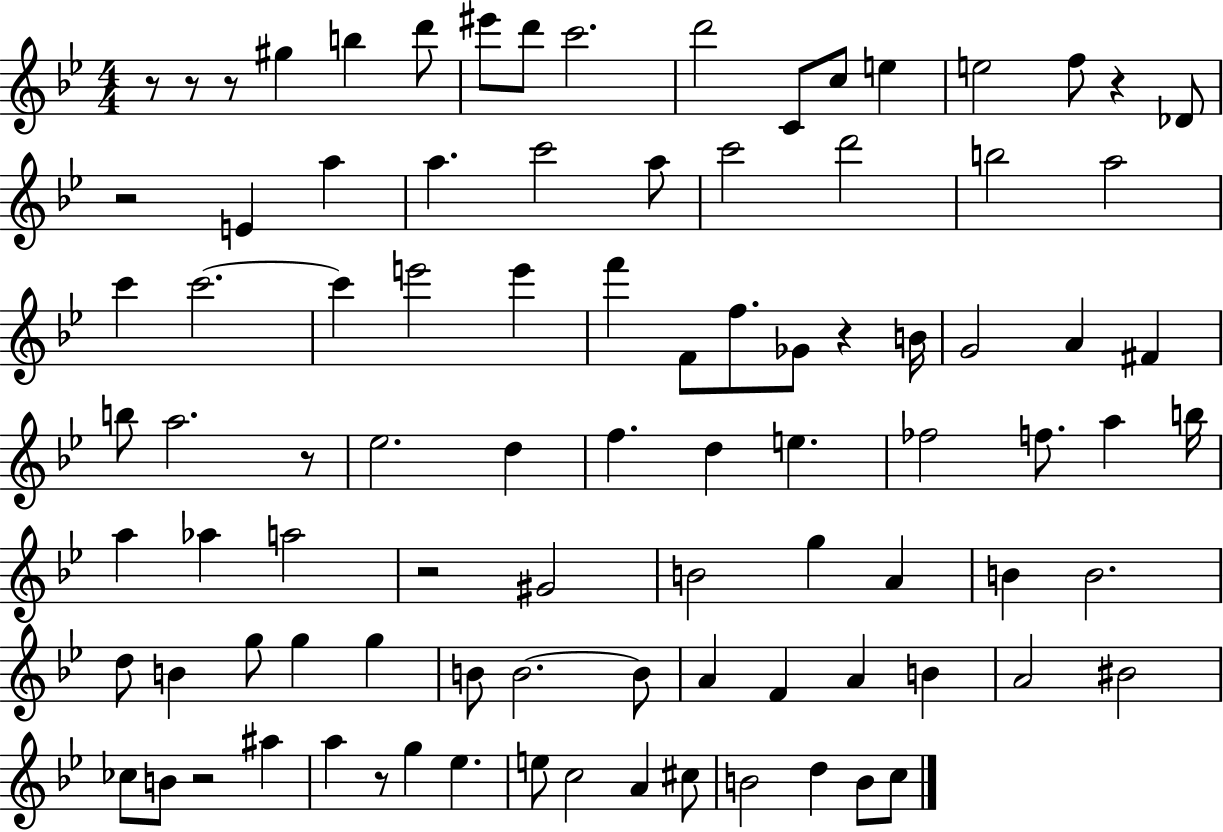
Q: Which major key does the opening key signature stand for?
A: Bb major